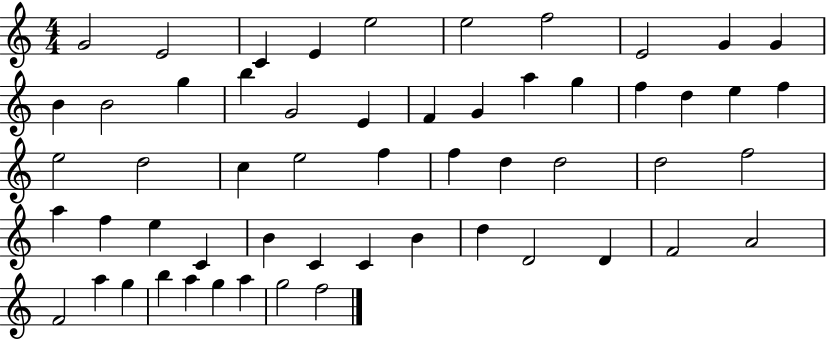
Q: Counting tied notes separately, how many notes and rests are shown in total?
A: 56